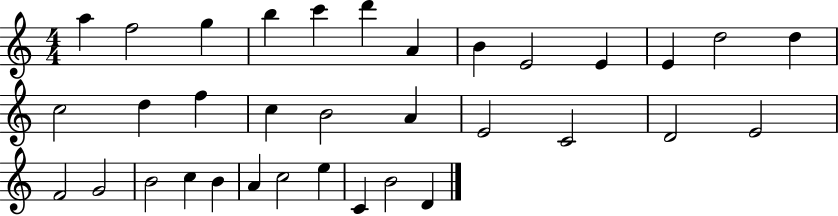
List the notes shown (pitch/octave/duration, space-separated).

A5/q F5/h G5/q B5/q C6/q D6/q A4/q B4/q E4/h E4/q E4/q D5/h D5/q C5/h D5/q F5/q C5/q B4/h A4/q E4/h C4/h D4/h E4/h F4/h G4/h B4/h C5/q B4/q A4/q C5/h E5/q C4/q B4/h D4/q